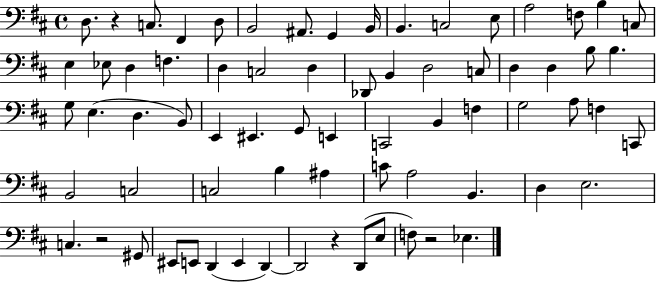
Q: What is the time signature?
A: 4/4